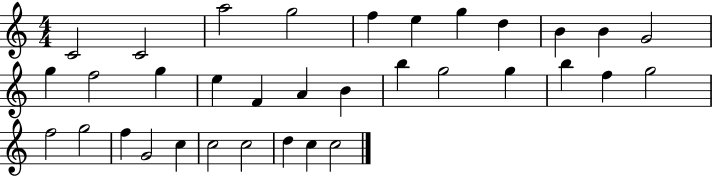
{
  \clef treble
  \numericTimeSignature
  \time 4/4
  \key c \major
  c'2 c'2 | a''2 g''2 | f''4 e''4 g''4 d''4 | b'4 b'4 g'2 | \break g''4 f''2 g''4 | e''4 f'4 a'4 b'4 | b''4 g''2 g''4 | b''4 f''4 g''2 | \break f''2 g''2 | f''4 g'2 c''4 | c''2 c''2 | d''4 c''4 c''2 | \break \bar "|."
}